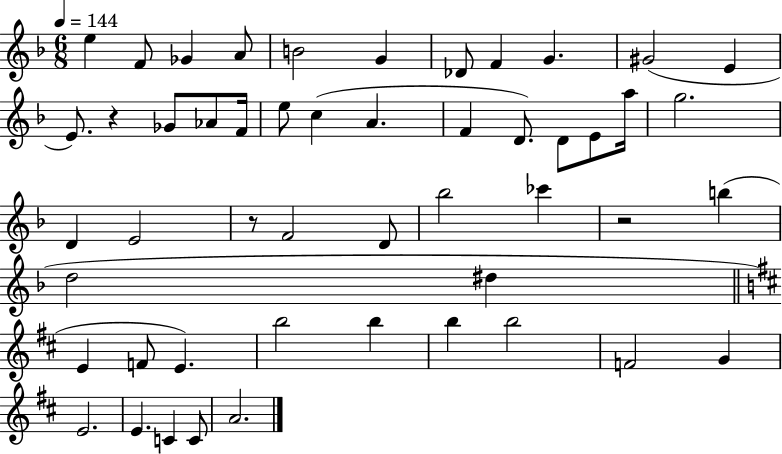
X:1
T:
M:6/8
L:1/8
Q:1/4=144
K:F
e2 F _G2 A | =B4 G2 | _D F2 G3 | (^G4 E2 |
E3/2) z2 _G _A F/2 | e (c2 A3 | F2 D3/2) D E a/2 | g6 |
D2 E4 | z F4 D | b4 _c'2 | z4 (=b2 |
d4 ^d2 ||
K:Bm
E2 =F E3) | b4 b2 | b2 b4 | =F4 G2 |
E6 | E3 =C2 =C | A6 |]